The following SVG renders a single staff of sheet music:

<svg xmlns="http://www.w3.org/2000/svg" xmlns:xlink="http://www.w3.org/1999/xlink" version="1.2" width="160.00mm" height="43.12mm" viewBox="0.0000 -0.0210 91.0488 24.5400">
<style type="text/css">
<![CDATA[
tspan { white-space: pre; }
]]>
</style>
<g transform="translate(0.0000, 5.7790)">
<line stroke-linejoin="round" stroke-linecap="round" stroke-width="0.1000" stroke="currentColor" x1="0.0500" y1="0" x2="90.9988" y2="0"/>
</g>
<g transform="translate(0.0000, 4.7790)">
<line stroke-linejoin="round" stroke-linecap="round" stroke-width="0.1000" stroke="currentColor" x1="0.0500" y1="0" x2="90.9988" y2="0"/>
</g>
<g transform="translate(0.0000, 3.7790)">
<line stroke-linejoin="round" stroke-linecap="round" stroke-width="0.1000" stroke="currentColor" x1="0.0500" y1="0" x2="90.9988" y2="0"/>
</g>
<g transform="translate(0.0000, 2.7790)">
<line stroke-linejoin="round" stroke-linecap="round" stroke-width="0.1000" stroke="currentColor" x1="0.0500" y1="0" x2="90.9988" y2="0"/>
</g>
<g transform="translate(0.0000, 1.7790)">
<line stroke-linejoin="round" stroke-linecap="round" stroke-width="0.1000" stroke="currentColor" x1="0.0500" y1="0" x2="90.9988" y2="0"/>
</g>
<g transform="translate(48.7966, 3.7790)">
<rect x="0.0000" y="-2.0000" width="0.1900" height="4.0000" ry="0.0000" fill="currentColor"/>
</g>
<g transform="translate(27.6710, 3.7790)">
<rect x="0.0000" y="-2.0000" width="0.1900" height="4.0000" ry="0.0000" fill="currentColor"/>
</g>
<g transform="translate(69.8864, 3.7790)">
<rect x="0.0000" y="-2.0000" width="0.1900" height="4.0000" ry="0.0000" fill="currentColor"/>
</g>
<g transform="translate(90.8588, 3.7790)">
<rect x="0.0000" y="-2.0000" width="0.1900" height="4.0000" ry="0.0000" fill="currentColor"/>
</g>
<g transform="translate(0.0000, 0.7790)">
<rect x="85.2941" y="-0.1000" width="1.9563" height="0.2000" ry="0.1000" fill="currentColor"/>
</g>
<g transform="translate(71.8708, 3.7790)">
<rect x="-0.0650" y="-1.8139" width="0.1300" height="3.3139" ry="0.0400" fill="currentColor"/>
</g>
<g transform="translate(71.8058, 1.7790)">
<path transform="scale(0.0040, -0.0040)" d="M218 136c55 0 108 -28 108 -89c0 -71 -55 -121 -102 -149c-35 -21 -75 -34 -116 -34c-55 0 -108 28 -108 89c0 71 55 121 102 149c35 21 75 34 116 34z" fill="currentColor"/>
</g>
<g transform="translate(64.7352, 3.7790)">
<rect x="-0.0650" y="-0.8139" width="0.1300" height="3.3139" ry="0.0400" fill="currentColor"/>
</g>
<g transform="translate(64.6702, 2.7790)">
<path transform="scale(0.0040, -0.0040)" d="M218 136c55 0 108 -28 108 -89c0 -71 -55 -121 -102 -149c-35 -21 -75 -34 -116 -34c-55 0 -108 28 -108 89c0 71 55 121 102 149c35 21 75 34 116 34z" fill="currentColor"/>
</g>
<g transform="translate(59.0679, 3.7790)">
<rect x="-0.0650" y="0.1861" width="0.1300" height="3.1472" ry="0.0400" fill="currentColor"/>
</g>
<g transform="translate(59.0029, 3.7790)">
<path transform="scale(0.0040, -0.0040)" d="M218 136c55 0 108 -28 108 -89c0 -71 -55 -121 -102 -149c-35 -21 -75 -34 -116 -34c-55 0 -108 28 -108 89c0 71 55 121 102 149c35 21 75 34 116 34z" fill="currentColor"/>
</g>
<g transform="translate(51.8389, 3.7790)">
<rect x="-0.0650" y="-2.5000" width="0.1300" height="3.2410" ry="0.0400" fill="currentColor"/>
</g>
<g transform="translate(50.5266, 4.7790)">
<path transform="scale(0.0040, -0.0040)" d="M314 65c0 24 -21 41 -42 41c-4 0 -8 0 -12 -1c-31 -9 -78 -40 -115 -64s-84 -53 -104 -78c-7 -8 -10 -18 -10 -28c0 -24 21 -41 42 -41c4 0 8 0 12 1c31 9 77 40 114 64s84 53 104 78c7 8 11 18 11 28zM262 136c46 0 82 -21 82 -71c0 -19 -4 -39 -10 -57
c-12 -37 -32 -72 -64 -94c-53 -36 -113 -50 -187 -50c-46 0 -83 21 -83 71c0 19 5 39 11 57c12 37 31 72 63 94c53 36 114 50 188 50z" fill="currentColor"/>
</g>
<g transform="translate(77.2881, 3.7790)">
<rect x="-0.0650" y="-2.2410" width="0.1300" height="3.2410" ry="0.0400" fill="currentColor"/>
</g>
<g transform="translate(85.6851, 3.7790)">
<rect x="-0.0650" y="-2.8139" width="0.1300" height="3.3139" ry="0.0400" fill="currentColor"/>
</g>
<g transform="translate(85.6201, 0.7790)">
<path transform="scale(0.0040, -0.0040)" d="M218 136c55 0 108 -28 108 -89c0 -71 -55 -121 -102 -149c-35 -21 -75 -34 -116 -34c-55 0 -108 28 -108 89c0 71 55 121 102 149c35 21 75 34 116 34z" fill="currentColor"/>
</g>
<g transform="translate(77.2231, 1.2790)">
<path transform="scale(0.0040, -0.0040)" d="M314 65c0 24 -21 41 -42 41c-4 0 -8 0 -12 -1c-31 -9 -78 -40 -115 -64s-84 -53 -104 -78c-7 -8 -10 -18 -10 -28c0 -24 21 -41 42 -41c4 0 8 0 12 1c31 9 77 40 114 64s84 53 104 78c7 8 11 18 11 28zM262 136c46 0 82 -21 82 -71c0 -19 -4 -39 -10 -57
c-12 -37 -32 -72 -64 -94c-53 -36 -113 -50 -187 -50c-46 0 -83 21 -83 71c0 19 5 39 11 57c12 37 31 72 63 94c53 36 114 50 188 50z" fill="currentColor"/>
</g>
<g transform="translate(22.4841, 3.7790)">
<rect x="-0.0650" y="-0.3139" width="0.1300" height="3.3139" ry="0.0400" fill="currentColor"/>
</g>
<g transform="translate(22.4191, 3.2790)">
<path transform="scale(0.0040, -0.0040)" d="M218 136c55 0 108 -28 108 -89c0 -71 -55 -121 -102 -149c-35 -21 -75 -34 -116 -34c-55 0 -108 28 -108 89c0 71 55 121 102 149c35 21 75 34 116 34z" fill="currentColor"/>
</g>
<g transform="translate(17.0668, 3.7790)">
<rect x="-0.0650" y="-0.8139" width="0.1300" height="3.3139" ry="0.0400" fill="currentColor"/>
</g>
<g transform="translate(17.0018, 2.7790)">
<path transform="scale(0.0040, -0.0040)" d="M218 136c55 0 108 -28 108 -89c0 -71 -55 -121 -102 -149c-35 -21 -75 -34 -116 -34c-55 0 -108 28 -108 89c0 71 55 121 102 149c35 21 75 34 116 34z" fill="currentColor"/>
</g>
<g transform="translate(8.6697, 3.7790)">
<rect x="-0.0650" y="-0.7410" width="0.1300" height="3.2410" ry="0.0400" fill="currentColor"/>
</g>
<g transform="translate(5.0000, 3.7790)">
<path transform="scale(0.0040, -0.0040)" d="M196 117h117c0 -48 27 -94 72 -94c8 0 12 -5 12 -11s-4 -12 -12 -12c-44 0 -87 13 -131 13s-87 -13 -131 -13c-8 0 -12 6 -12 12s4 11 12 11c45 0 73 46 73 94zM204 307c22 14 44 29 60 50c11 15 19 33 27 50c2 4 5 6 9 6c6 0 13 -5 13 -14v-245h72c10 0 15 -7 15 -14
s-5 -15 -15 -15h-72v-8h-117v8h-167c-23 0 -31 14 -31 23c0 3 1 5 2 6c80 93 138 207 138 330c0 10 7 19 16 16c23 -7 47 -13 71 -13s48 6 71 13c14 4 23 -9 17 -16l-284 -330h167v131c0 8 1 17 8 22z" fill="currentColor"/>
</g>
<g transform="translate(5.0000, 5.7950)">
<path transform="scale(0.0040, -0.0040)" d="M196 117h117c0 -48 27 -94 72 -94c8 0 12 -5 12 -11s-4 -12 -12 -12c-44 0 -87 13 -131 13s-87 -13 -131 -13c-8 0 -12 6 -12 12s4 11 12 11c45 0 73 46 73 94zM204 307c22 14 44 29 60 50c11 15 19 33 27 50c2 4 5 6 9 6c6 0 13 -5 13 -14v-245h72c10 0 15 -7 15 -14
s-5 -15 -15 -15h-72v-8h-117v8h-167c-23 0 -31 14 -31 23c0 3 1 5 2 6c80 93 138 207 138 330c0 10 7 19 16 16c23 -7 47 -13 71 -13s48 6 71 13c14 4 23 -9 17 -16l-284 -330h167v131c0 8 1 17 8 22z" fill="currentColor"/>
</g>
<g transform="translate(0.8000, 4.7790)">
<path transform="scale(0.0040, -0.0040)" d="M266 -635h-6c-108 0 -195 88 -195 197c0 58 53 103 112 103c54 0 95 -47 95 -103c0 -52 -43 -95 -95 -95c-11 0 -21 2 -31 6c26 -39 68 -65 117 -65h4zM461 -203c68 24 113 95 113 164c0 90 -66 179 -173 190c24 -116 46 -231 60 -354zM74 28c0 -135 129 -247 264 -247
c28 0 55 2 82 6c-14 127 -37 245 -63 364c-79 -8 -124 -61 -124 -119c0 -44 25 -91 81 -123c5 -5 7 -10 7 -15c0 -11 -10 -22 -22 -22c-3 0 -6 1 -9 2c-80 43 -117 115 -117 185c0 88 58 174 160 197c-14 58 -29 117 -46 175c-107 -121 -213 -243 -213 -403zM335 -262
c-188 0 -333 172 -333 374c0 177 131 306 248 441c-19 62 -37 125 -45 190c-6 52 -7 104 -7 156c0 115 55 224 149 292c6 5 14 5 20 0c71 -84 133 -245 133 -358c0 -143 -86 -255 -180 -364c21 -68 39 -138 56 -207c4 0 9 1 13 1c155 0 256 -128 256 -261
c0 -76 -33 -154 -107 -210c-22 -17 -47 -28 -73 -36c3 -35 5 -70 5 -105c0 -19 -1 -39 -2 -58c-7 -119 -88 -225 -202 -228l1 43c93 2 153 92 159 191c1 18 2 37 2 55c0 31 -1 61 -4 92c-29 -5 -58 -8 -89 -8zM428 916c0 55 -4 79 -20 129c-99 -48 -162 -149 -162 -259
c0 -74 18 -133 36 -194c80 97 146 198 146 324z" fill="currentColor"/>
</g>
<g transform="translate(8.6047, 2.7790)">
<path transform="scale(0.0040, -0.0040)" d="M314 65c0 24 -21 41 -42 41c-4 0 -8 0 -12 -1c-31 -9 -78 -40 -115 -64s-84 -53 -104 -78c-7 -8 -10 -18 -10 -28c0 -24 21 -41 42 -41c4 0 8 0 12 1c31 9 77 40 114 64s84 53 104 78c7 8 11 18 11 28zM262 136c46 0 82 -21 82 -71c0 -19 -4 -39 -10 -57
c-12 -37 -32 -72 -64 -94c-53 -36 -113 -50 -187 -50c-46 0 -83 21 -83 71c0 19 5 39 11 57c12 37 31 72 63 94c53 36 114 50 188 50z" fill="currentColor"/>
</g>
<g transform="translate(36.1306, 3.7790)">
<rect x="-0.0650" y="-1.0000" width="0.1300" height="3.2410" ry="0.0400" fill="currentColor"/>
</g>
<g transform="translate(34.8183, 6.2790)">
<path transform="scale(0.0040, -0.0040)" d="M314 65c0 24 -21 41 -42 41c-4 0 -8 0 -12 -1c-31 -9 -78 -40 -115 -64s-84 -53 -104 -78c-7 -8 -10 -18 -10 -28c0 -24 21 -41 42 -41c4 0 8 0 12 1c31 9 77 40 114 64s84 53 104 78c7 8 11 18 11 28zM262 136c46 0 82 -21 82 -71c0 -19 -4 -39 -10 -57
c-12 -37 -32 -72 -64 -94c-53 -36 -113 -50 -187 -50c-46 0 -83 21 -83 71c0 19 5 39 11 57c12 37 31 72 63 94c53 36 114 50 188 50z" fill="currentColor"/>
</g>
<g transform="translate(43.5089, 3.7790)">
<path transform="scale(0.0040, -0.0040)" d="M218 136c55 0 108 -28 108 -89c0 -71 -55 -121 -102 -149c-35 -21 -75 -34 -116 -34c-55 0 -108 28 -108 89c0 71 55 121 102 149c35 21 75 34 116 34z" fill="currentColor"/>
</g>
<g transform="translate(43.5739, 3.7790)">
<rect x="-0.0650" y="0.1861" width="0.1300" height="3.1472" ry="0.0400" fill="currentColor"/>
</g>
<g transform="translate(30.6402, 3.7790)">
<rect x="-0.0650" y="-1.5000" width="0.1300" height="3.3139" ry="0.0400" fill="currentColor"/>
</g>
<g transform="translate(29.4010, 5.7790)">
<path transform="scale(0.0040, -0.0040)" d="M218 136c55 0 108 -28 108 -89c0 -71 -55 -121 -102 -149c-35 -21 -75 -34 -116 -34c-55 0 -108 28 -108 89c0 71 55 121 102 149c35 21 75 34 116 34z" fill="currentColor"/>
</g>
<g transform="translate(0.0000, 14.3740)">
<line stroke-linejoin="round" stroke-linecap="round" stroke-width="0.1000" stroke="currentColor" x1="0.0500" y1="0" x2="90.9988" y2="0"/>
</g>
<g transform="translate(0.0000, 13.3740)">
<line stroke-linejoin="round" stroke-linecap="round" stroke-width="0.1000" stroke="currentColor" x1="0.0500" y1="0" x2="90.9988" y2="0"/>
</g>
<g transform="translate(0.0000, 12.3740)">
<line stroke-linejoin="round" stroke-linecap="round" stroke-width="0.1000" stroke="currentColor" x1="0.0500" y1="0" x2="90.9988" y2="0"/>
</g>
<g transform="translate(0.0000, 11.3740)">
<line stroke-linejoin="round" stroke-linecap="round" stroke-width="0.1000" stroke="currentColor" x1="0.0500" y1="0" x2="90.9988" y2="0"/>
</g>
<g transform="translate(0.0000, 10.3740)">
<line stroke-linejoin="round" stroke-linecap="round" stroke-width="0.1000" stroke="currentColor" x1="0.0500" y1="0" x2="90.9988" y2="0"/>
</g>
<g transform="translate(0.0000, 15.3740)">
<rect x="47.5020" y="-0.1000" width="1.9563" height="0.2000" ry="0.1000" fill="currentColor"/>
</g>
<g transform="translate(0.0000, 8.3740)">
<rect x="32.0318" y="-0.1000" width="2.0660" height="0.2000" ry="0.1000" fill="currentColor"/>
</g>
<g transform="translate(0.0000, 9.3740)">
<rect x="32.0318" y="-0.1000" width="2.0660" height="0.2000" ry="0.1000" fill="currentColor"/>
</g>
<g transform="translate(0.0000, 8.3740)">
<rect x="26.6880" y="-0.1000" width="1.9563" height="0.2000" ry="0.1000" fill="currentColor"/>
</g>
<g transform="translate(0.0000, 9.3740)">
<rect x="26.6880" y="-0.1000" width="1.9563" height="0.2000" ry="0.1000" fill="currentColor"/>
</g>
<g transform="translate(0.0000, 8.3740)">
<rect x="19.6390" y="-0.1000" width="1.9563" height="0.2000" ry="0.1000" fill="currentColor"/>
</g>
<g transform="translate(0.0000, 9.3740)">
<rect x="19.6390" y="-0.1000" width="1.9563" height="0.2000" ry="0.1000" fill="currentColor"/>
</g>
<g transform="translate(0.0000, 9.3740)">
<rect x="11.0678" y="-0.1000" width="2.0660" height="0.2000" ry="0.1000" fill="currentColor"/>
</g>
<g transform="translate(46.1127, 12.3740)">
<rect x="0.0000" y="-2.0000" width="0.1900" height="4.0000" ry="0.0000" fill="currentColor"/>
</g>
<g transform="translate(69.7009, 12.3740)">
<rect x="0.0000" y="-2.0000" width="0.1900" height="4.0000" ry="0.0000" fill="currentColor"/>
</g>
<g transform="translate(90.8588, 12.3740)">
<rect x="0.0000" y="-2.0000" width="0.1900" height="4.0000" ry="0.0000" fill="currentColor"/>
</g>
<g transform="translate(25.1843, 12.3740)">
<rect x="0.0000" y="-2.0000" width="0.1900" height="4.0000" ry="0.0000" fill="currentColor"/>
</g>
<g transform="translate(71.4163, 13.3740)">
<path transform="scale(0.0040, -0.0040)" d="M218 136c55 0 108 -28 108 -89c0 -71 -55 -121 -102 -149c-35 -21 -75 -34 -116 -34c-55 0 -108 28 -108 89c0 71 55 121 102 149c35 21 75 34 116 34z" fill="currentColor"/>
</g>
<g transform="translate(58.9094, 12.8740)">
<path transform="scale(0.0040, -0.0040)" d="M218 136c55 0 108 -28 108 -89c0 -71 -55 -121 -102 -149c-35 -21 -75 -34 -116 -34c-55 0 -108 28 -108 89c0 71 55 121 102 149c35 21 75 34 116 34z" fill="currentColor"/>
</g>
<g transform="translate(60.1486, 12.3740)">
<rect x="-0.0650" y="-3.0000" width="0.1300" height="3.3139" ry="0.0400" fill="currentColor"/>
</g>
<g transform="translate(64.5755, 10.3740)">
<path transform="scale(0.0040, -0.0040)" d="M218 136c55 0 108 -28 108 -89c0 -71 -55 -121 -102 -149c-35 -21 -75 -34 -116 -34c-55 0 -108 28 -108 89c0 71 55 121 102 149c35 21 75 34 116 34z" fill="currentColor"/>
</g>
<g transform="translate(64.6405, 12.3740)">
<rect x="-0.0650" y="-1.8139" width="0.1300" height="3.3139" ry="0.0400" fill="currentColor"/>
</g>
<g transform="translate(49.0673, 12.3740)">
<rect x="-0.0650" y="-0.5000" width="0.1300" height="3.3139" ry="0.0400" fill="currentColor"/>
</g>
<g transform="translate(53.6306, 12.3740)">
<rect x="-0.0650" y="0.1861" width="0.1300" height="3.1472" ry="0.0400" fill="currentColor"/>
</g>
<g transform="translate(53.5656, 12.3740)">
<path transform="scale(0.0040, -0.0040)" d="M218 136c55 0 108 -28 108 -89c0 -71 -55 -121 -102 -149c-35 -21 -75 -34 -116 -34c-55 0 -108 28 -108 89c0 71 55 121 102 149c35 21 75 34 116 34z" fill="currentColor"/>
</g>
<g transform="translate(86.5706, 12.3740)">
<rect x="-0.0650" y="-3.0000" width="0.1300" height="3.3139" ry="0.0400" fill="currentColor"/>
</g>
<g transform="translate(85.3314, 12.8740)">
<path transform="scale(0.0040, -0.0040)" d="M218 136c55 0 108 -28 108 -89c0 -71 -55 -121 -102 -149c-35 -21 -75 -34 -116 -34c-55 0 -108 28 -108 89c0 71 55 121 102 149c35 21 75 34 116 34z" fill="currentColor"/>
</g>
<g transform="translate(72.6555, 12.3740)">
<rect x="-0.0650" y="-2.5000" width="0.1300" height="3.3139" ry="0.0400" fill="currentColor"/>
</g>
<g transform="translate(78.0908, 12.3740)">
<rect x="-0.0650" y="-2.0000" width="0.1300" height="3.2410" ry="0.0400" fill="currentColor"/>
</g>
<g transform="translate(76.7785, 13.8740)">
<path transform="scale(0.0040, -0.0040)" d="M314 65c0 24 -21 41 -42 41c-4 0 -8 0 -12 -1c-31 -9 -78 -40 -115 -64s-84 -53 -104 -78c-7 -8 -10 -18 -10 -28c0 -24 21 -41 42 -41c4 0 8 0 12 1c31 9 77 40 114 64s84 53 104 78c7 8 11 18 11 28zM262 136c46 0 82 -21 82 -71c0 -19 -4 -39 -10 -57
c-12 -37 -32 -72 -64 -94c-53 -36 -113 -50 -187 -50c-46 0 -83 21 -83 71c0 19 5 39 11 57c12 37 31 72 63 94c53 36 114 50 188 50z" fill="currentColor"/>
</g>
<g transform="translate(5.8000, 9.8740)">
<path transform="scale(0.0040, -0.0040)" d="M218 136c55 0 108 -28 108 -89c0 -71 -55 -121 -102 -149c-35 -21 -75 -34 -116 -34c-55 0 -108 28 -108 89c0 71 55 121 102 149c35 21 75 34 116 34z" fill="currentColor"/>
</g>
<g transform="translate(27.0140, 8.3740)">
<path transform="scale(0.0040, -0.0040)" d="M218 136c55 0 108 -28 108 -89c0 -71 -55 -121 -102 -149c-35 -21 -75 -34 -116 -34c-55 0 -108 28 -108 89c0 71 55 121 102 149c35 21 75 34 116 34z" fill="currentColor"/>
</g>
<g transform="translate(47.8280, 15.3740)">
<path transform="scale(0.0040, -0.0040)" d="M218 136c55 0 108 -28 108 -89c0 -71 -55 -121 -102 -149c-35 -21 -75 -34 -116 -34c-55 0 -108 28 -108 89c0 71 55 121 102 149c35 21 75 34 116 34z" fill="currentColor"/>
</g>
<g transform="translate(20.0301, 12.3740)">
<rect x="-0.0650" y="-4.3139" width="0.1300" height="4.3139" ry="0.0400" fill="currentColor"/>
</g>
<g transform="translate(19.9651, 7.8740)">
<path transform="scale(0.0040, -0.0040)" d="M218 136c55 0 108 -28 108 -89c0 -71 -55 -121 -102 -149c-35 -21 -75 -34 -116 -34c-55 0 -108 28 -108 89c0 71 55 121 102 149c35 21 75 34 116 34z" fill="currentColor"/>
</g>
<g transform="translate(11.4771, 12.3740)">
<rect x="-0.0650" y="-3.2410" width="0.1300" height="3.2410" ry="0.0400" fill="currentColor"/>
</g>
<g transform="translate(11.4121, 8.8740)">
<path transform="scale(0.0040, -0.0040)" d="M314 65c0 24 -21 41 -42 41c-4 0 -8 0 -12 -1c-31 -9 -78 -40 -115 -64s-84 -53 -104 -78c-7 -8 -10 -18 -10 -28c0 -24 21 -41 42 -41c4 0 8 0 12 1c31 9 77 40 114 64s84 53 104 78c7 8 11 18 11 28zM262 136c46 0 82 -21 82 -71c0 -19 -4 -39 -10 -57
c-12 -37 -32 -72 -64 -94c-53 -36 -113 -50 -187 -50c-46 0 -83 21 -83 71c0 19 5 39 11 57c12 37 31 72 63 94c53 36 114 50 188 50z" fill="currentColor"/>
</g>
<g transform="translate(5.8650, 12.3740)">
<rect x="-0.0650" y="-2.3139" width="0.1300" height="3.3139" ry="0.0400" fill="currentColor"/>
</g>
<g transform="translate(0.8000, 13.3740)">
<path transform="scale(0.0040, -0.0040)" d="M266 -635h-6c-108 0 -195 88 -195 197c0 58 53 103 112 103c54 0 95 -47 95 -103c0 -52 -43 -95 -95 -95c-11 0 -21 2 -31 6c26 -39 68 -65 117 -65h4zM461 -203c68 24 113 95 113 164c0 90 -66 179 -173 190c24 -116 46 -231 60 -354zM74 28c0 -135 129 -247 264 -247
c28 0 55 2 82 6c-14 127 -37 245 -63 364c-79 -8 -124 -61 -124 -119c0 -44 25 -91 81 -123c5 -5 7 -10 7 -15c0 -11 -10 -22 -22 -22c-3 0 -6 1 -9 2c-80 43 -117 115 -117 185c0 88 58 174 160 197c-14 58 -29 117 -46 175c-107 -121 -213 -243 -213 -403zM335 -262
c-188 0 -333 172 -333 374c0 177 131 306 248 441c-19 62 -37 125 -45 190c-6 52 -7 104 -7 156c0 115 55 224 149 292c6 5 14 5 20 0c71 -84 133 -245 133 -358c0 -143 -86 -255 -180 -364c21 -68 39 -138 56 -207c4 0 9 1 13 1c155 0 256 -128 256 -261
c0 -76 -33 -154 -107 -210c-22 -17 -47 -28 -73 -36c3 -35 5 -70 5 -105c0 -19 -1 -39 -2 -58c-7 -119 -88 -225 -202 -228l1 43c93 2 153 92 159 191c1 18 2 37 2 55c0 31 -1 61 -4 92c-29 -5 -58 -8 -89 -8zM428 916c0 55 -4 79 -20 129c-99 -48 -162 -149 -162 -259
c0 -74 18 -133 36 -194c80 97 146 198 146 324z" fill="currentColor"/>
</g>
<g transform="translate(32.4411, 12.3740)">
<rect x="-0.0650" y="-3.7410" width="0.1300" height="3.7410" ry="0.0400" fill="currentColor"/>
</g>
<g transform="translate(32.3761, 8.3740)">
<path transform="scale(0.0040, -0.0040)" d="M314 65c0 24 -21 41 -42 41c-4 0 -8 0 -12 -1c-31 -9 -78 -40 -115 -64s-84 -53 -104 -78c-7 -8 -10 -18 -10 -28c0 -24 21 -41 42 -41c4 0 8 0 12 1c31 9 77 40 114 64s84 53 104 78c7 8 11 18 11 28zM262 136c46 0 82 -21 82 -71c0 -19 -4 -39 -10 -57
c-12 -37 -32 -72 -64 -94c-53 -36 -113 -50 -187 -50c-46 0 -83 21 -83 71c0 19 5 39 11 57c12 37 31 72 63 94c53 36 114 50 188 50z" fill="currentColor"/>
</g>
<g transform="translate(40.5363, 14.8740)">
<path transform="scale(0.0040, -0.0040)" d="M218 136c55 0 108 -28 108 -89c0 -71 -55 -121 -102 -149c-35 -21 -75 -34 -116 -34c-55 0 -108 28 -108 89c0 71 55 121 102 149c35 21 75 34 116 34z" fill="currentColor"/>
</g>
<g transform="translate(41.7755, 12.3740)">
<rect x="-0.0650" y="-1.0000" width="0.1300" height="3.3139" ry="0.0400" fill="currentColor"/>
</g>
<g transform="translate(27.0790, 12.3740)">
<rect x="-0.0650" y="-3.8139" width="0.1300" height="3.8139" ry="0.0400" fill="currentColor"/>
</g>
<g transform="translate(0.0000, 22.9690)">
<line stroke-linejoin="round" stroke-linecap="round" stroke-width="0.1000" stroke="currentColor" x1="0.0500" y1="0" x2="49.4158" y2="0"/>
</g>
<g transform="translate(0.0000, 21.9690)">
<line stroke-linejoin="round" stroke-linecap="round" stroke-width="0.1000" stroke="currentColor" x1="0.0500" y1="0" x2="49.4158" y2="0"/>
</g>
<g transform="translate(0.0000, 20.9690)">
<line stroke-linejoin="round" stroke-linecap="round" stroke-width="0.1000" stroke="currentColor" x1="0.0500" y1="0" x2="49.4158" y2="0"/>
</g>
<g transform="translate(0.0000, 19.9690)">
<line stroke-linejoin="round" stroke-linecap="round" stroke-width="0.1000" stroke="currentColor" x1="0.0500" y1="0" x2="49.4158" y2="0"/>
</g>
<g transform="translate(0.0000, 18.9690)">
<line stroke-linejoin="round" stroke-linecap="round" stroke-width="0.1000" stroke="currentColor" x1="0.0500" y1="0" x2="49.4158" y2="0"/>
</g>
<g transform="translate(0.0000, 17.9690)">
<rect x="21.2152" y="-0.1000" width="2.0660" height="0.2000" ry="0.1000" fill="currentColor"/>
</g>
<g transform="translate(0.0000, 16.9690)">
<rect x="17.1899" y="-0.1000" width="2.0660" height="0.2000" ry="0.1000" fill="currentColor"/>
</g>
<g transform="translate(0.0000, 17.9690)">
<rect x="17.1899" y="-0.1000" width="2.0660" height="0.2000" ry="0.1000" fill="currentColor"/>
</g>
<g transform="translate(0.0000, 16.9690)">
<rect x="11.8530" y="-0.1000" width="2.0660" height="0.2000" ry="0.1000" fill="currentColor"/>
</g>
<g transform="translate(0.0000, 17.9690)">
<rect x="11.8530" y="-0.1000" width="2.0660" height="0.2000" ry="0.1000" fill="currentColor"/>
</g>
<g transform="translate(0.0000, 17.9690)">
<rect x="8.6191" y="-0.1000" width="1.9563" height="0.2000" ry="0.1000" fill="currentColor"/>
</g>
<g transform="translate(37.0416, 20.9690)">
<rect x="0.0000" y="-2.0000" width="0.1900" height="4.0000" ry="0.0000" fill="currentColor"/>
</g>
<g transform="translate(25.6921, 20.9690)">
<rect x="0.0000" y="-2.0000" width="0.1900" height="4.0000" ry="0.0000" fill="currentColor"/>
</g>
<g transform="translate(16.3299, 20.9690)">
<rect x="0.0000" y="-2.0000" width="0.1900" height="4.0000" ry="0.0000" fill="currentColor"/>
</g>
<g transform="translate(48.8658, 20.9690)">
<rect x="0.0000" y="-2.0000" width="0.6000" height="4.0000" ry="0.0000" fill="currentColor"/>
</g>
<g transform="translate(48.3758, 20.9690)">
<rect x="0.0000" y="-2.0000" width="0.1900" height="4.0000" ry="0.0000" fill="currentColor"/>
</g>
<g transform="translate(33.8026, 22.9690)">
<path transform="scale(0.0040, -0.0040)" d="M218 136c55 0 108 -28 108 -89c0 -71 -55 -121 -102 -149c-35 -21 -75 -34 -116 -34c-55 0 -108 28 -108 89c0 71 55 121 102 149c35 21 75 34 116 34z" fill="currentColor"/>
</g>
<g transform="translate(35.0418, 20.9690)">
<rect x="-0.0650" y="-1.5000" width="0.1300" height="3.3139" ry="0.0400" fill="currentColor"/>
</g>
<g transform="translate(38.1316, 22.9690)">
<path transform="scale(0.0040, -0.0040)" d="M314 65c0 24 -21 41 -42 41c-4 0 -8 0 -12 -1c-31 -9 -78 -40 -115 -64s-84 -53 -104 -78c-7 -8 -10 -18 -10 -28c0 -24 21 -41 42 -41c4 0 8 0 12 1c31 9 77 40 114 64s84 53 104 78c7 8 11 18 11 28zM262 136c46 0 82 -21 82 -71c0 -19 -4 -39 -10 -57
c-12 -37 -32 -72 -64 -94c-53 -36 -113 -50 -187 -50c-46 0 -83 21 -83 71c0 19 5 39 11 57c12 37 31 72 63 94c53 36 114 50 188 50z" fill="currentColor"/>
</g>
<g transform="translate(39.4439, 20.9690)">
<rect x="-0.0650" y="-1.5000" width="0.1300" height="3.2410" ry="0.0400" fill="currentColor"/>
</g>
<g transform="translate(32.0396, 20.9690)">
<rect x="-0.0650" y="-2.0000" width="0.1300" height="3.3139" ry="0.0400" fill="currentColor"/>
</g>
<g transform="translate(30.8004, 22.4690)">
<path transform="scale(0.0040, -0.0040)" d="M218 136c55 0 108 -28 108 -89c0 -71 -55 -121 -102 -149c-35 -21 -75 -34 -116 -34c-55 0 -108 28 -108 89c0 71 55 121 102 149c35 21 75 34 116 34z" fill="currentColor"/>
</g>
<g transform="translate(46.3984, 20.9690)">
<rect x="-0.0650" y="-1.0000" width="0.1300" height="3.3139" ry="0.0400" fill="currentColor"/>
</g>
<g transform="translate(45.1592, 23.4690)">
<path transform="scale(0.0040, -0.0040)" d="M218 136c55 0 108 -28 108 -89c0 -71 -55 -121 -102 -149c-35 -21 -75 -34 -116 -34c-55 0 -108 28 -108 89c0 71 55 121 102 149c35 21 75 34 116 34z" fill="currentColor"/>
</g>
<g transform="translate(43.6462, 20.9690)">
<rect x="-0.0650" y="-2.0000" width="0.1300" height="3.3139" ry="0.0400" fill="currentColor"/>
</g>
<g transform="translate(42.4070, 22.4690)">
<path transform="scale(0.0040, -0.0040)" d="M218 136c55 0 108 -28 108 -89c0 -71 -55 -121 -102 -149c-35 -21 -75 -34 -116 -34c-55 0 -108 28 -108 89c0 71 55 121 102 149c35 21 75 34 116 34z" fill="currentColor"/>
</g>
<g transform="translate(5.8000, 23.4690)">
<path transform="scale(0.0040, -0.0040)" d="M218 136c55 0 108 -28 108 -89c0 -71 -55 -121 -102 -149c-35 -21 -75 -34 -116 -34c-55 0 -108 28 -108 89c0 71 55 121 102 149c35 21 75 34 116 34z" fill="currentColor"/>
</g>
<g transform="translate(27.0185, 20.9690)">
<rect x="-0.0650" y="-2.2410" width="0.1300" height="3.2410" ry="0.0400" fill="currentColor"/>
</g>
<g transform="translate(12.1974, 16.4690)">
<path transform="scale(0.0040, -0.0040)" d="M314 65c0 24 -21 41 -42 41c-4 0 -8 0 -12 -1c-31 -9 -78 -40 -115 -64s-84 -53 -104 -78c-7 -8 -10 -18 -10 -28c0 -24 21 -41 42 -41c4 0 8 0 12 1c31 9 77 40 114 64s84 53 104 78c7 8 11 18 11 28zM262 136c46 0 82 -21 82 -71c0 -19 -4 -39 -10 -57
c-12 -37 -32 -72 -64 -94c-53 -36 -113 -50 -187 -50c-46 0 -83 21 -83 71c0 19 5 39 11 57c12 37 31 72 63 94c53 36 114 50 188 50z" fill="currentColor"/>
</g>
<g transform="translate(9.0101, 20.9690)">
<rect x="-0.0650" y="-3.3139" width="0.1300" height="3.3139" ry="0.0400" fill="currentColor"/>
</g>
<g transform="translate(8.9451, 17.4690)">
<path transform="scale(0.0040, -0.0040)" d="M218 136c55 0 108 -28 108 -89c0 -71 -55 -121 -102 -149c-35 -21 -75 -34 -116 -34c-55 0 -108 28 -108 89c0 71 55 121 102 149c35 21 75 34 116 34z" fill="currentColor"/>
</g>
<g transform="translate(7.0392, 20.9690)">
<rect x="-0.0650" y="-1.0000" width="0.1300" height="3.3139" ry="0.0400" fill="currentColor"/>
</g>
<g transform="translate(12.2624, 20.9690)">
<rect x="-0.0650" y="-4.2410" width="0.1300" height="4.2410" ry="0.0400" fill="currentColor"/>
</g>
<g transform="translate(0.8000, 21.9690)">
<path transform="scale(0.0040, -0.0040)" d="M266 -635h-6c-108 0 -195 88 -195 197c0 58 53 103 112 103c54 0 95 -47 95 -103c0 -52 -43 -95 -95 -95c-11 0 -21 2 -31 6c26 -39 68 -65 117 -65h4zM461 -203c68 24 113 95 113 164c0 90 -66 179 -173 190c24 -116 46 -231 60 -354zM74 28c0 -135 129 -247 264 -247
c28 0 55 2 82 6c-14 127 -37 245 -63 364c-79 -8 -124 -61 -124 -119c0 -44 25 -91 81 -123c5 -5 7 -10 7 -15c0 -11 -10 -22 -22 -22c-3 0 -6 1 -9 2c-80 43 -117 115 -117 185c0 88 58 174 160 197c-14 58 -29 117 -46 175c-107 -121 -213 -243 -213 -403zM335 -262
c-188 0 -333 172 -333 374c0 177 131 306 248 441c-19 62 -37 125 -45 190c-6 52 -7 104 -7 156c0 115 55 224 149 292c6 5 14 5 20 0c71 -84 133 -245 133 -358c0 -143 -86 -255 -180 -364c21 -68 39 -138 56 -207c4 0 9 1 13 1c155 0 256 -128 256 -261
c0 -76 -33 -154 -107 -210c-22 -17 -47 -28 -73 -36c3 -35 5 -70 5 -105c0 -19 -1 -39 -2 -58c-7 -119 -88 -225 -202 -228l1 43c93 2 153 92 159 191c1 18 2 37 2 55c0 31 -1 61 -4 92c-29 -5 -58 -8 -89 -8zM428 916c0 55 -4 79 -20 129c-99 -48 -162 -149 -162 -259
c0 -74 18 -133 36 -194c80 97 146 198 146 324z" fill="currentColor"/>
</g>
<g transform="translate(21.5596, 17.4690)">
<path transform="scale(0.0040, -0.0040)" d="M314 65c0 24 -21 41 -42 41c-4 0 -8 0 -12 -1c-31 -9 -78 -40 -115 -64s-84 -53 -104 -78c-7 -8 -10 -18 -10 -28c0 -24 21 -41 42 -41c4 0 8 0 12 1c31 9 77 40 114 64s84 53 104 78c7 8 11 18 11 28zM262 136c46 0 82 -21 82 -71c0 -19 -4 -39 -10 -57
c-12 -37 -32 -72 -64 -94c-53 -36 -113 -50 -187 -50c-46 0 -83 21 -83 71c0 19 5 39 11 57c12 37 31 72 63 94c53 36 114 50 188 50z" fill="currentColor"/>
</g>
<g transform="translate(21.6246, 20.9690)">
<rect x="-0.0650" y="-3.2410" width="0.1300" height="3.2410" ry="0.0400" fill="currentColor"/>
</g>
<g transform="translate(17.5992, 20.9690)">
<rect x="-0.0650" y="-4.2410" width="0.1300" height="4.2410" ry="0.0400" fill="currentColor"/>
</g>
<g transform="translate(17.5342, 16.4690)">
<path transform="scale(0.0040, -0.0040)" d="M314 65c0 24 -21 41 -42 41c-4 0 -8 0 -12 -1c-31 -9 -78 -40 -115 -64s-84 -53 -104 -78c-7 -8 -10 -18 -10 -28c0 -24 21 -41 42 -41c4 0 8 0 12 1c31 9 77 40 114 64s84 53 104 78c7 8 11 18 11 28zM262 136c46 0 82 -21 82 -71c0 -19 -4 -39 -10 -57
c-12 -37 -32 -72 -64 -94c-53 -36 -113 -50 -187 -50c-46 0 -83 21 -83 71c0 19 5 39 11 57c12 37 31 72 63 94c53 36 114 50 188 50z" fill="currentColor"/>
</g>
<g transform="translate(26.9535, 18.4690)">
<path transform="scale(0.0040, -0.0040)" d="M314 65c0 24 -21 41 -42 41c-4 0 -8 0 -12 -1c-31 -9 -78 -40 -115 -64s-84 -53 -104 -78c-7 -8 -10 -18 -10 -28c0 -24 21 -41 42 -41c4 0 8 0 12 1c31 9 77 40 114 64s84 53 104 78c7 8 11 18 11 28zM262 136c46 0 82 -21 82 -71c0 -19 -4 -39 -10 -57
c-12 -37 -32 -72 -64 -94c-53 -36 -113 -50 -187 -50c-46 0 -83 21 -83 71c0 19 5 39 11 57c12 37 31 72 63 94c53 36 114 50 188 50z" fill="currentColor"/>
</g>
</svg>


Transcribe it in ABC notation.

X:1
T:
M:4/4
L:1/8
K:C
d4 d2 c2 | E2 D4 B2 | G4 B2 d2 | f2 g4 a2 |
g2 b4 d'2 | c'2 c'4 D2 | C2 B2 A2 f2 | G2 F4 A2 |
D2 b2 d'4 | d'4 b4 | g4 F2 E2 | E4 F2 D2 |]